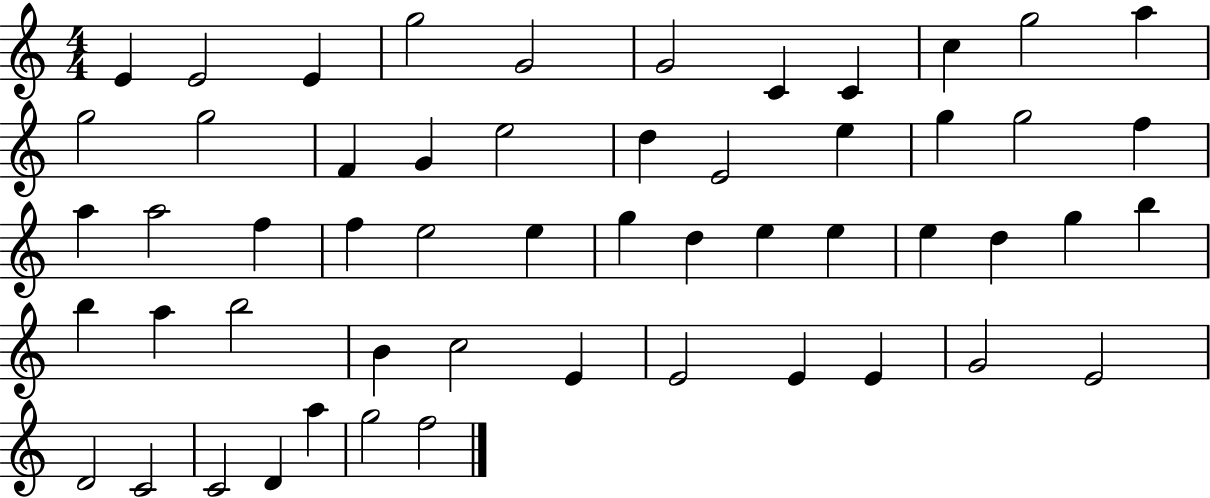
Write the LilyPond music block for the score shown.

{
  \clef treble
  \numericTimeSignature
  \time 4/4
  \key c \major
  e'4 e'2 e'4 | g''2 g'2 | g'2 c'4 c'4 | c''4 g''2 a''4 | \break g''2 g''2 | f'4 g'4 e''2 | d''4 e'2 e''4 | g''4 g''2 f''4 | \break a''4 a''2 f''4 | f''4 e''2 e''4 | g''4 d''4 e''4 e''4 | e''4 d''4 g''4 b''4 | \break b''4 a''4 b''2 | b'4 c''2 e'4 | e'2 e'4 e'4 | g'2 e'2 | \break d'2 c'2 | c'2 d'4 a''4 | g''2 f''2 | \bar "|."
}